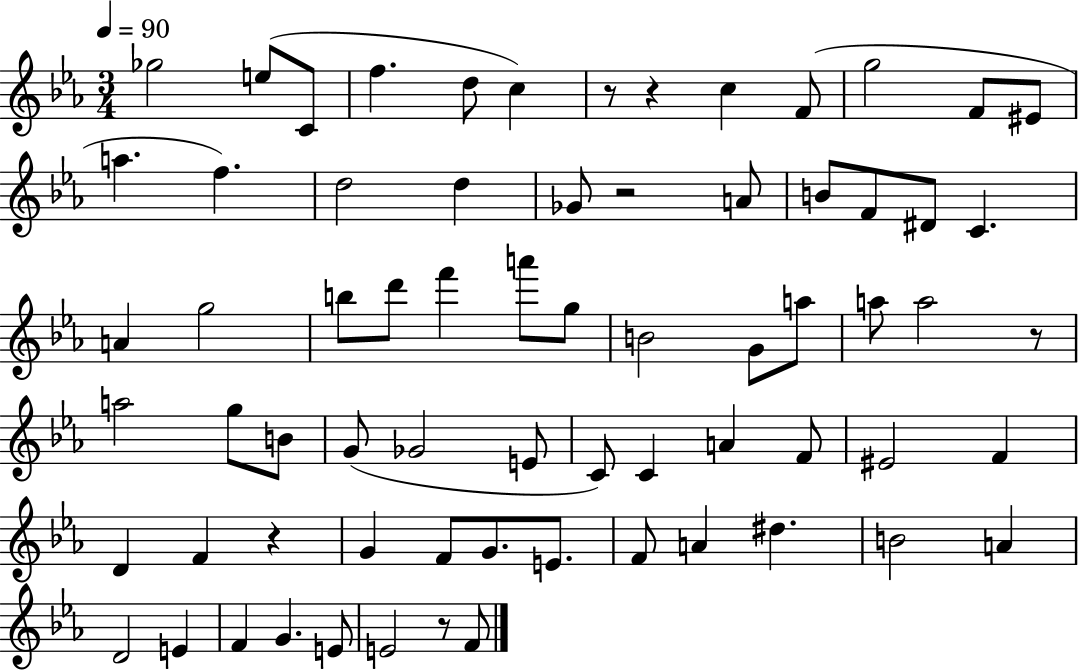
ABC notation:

X:1
T:
M:3/4
L:1/8
Q:1/4=90
K:Eb
_g4 (=e C | f3 d c2) | z z2 c2 (F | g4 F ^E |
=a3 f3) | d4 d2 | _G z4 =A | =B F ^D C3 |
=A2 g4 | =b d' f'2 =a' g | =B4 G =a | =a =a4 z |
=a4 g =B | (G _G4 =E | C) C2 =A2 F | ^E4 F2 |
D2 F2 z2 | G2 F G3/2 =E3/2 | F =A2 ^d3 | =B4 =A2 |
D4 =E2 | F2 G3 =E | =E4 z F |]